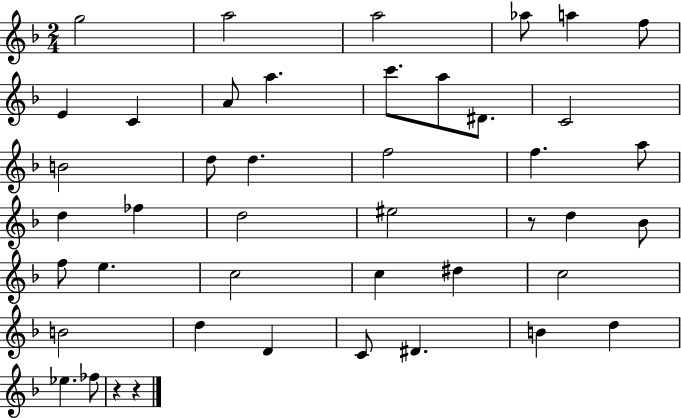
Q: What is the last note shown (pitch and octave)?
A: Fb5